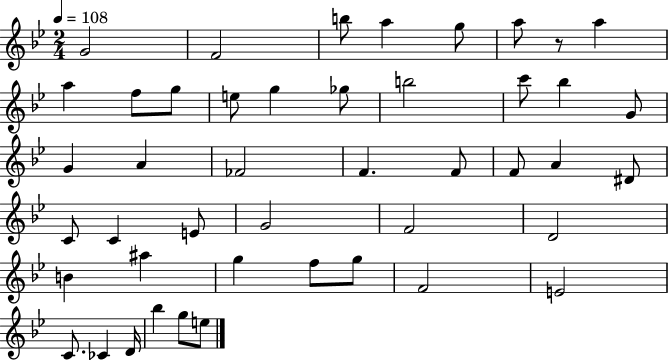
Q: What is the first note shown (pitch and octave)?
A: G4